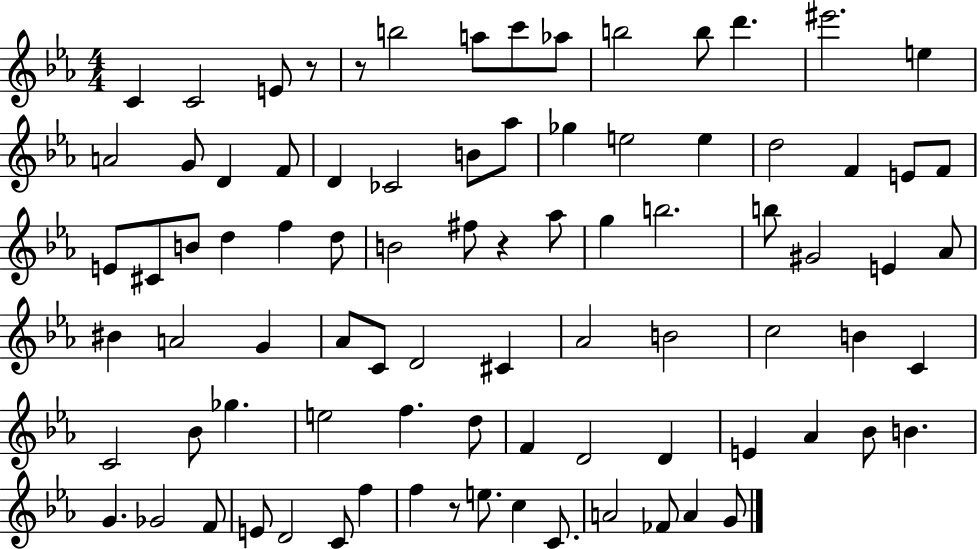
{
  \clef treble
  \numericTimeSignature
  \time 4/4
  \key ees \major
  c'4 c'2 e'8 r8 | r8 b''2 a''8 c'''8 aes''8 | b''2 b''8 d'''4. | eis'''2. e''4 | \break a'2 g'8 d'4 f'8 | d'4 ces'2 b'8 aes''8 | ges''4 e''2 e''4 | d''2 f'4 e'8 f'8 | \break e'8 cis'8 b'8 d''4 f''4 d''8 | b'2 fis''8 r4 aes''8 | g''4 b''2. | b''8 gis'2 e'4 aes'8 | \break bis'4 a'2 g'4 | aes'8 c'8 d'2 cis'4 | aes'2 b'2 | c''2 b'4 c'4 | \break c'2 bes'8 ges''4. | e''2 f''4. d''8 | f'4 d'2 d'4 | e'4 aes'4 bes'8 b'4. | \break g'4. ges'2 f'8 | e'8 d'2 c'8 f''4 | f''4 r8 e''8. c''4 c'8. | a'2 fes'8 a'4 g'8 | \break \bar "|."
}